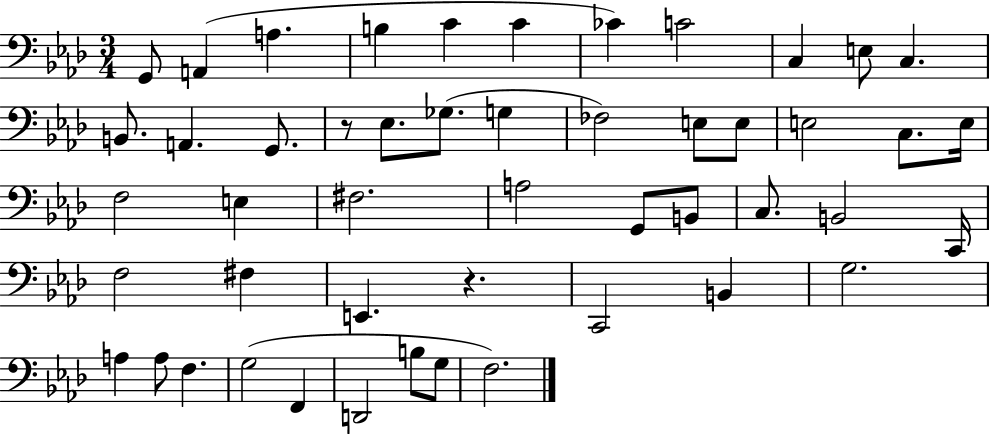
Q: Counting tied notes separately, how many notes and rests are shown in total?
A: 49